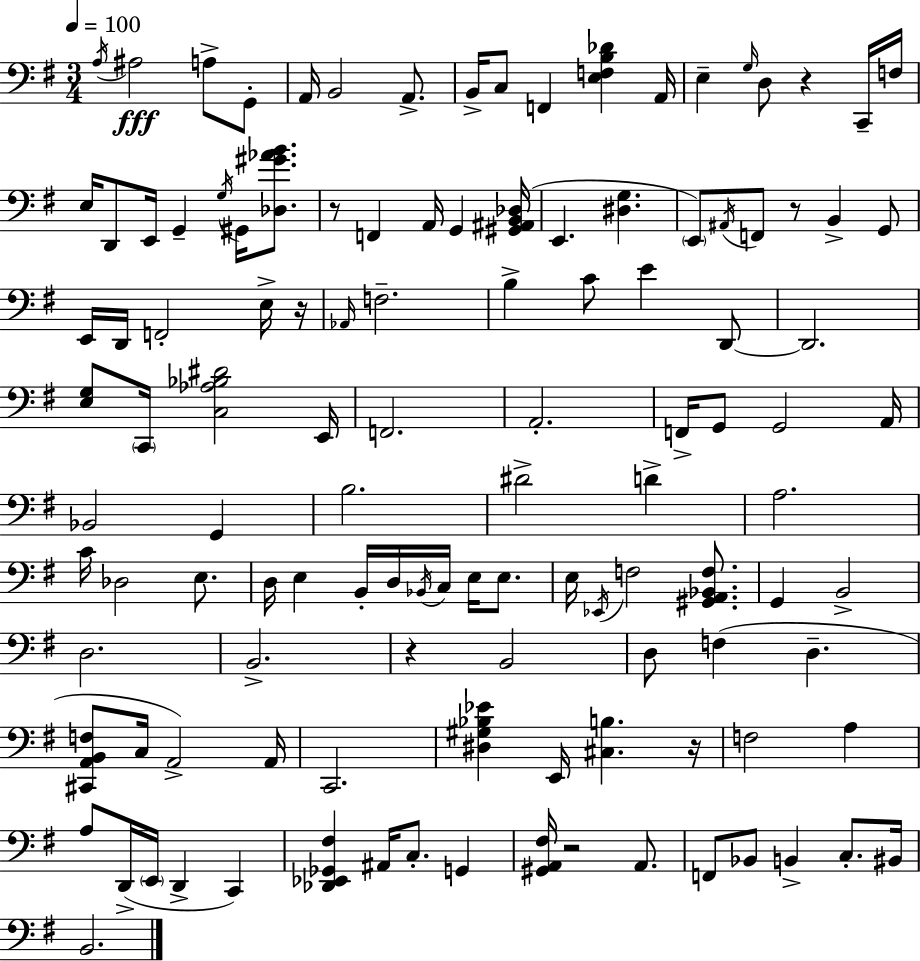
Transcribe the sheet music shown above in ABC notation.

X:1
T:
M:3/4
L:1/8
Q:1/4=100
K:Em clef=bass
{/A,/2} !fff!^A,4 !accent!=A, .G,, | A,,/2 B,,4 !accent!A,,3/2 | !accent!B,,/2 C, =F,,2 [E,=F,B,_D]2 A,,/2 | !tenuto!E,2 {G,/2} D, z2 !tenuto!C,,/2 =F,/2 |
E,/2 D,, E,,/2 !tenuto!G,,2 {/G,/2} ^G,,/2 [_D,^G_AB]3/2 | z =F,,2 A,,/2 G,,2 ([^G,,^A,,B,,_D,]/2 | E,,3 [^D,G,]3 | E,,) {/^A,,/2} =F,, z !accent!B,,2 G,, |
E,,/2 D,,/2 .=F,,4 !accent!E,/2 z/2 | {_A,,/2} !tenuto!=F,6 | !accent!B,2 C E2 D,,- | D,,6 |
[E,G,] C,,/2 [C,_A,_B,^D]4 E,,/2 | =F,,6 | .A,,6 | !accent!=F,,/2 G,, G,,4 A,,/2 |
_B,,4 G,,2 | B,6 | !accent!^D4 !accent!=D2 | A,6 |
C/2 _D,4 E,3/2 | D,/2 E,2 .B,,/2 D,/2 {/_B,,/2} C,/2 E,/2 E,3/2 | E,/2 {/_E,,/2} =F,4 [^G,,A,,_B,,=F,]3/2 | G,,2 !accent!B,,4 |
D,6 | !accent!B,,6 | z2 B,,4 | D, (=F,2 !tenuto!D,3 |
[^C,,A,,B,,=F,] =C,/2 !accent!A,,4) A,,/2 | C,,6 | [^D,^G,_B,_E]2 =E,,/2 [^C,=B,]3 z/2 | =F,4 A,2 |
A, (!accent!D,,/2 E,,/2 !accent!D,,2 C,,2) | [_D,,_E,,_G,,F,]2 ^A,,/2 .C,3/2 =G,,2 | [^G,,A,,F,]/2 z4 A,,3/2 | =F,, _B,, !accent!=B,,2 .C,3/2 ^B,,/2 |
B,,6 |]